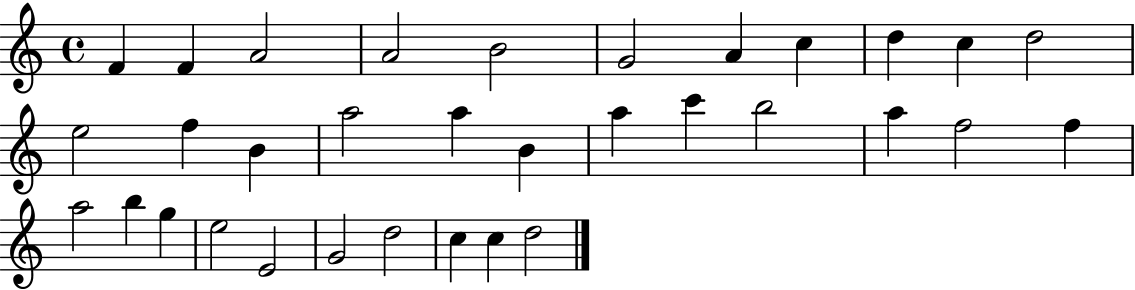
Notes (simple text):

F4/q F4/q A4/h A4/h B4/h G4/h A4/q C5/q D5/q C5/q D5/h E5/h F5/q B4/q A5/h A5/q B4/q A5/q C6/q B5/h A5/q F5/h F5/q A5/h B5/q G5/q E5/h E4/h G4/h D5/h C5/q C5/q D5/h